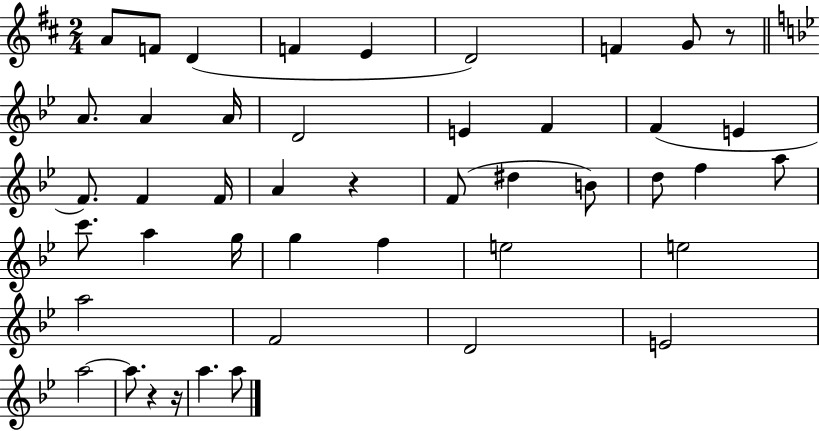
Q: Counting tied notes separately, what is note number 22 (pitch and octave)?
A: D#5